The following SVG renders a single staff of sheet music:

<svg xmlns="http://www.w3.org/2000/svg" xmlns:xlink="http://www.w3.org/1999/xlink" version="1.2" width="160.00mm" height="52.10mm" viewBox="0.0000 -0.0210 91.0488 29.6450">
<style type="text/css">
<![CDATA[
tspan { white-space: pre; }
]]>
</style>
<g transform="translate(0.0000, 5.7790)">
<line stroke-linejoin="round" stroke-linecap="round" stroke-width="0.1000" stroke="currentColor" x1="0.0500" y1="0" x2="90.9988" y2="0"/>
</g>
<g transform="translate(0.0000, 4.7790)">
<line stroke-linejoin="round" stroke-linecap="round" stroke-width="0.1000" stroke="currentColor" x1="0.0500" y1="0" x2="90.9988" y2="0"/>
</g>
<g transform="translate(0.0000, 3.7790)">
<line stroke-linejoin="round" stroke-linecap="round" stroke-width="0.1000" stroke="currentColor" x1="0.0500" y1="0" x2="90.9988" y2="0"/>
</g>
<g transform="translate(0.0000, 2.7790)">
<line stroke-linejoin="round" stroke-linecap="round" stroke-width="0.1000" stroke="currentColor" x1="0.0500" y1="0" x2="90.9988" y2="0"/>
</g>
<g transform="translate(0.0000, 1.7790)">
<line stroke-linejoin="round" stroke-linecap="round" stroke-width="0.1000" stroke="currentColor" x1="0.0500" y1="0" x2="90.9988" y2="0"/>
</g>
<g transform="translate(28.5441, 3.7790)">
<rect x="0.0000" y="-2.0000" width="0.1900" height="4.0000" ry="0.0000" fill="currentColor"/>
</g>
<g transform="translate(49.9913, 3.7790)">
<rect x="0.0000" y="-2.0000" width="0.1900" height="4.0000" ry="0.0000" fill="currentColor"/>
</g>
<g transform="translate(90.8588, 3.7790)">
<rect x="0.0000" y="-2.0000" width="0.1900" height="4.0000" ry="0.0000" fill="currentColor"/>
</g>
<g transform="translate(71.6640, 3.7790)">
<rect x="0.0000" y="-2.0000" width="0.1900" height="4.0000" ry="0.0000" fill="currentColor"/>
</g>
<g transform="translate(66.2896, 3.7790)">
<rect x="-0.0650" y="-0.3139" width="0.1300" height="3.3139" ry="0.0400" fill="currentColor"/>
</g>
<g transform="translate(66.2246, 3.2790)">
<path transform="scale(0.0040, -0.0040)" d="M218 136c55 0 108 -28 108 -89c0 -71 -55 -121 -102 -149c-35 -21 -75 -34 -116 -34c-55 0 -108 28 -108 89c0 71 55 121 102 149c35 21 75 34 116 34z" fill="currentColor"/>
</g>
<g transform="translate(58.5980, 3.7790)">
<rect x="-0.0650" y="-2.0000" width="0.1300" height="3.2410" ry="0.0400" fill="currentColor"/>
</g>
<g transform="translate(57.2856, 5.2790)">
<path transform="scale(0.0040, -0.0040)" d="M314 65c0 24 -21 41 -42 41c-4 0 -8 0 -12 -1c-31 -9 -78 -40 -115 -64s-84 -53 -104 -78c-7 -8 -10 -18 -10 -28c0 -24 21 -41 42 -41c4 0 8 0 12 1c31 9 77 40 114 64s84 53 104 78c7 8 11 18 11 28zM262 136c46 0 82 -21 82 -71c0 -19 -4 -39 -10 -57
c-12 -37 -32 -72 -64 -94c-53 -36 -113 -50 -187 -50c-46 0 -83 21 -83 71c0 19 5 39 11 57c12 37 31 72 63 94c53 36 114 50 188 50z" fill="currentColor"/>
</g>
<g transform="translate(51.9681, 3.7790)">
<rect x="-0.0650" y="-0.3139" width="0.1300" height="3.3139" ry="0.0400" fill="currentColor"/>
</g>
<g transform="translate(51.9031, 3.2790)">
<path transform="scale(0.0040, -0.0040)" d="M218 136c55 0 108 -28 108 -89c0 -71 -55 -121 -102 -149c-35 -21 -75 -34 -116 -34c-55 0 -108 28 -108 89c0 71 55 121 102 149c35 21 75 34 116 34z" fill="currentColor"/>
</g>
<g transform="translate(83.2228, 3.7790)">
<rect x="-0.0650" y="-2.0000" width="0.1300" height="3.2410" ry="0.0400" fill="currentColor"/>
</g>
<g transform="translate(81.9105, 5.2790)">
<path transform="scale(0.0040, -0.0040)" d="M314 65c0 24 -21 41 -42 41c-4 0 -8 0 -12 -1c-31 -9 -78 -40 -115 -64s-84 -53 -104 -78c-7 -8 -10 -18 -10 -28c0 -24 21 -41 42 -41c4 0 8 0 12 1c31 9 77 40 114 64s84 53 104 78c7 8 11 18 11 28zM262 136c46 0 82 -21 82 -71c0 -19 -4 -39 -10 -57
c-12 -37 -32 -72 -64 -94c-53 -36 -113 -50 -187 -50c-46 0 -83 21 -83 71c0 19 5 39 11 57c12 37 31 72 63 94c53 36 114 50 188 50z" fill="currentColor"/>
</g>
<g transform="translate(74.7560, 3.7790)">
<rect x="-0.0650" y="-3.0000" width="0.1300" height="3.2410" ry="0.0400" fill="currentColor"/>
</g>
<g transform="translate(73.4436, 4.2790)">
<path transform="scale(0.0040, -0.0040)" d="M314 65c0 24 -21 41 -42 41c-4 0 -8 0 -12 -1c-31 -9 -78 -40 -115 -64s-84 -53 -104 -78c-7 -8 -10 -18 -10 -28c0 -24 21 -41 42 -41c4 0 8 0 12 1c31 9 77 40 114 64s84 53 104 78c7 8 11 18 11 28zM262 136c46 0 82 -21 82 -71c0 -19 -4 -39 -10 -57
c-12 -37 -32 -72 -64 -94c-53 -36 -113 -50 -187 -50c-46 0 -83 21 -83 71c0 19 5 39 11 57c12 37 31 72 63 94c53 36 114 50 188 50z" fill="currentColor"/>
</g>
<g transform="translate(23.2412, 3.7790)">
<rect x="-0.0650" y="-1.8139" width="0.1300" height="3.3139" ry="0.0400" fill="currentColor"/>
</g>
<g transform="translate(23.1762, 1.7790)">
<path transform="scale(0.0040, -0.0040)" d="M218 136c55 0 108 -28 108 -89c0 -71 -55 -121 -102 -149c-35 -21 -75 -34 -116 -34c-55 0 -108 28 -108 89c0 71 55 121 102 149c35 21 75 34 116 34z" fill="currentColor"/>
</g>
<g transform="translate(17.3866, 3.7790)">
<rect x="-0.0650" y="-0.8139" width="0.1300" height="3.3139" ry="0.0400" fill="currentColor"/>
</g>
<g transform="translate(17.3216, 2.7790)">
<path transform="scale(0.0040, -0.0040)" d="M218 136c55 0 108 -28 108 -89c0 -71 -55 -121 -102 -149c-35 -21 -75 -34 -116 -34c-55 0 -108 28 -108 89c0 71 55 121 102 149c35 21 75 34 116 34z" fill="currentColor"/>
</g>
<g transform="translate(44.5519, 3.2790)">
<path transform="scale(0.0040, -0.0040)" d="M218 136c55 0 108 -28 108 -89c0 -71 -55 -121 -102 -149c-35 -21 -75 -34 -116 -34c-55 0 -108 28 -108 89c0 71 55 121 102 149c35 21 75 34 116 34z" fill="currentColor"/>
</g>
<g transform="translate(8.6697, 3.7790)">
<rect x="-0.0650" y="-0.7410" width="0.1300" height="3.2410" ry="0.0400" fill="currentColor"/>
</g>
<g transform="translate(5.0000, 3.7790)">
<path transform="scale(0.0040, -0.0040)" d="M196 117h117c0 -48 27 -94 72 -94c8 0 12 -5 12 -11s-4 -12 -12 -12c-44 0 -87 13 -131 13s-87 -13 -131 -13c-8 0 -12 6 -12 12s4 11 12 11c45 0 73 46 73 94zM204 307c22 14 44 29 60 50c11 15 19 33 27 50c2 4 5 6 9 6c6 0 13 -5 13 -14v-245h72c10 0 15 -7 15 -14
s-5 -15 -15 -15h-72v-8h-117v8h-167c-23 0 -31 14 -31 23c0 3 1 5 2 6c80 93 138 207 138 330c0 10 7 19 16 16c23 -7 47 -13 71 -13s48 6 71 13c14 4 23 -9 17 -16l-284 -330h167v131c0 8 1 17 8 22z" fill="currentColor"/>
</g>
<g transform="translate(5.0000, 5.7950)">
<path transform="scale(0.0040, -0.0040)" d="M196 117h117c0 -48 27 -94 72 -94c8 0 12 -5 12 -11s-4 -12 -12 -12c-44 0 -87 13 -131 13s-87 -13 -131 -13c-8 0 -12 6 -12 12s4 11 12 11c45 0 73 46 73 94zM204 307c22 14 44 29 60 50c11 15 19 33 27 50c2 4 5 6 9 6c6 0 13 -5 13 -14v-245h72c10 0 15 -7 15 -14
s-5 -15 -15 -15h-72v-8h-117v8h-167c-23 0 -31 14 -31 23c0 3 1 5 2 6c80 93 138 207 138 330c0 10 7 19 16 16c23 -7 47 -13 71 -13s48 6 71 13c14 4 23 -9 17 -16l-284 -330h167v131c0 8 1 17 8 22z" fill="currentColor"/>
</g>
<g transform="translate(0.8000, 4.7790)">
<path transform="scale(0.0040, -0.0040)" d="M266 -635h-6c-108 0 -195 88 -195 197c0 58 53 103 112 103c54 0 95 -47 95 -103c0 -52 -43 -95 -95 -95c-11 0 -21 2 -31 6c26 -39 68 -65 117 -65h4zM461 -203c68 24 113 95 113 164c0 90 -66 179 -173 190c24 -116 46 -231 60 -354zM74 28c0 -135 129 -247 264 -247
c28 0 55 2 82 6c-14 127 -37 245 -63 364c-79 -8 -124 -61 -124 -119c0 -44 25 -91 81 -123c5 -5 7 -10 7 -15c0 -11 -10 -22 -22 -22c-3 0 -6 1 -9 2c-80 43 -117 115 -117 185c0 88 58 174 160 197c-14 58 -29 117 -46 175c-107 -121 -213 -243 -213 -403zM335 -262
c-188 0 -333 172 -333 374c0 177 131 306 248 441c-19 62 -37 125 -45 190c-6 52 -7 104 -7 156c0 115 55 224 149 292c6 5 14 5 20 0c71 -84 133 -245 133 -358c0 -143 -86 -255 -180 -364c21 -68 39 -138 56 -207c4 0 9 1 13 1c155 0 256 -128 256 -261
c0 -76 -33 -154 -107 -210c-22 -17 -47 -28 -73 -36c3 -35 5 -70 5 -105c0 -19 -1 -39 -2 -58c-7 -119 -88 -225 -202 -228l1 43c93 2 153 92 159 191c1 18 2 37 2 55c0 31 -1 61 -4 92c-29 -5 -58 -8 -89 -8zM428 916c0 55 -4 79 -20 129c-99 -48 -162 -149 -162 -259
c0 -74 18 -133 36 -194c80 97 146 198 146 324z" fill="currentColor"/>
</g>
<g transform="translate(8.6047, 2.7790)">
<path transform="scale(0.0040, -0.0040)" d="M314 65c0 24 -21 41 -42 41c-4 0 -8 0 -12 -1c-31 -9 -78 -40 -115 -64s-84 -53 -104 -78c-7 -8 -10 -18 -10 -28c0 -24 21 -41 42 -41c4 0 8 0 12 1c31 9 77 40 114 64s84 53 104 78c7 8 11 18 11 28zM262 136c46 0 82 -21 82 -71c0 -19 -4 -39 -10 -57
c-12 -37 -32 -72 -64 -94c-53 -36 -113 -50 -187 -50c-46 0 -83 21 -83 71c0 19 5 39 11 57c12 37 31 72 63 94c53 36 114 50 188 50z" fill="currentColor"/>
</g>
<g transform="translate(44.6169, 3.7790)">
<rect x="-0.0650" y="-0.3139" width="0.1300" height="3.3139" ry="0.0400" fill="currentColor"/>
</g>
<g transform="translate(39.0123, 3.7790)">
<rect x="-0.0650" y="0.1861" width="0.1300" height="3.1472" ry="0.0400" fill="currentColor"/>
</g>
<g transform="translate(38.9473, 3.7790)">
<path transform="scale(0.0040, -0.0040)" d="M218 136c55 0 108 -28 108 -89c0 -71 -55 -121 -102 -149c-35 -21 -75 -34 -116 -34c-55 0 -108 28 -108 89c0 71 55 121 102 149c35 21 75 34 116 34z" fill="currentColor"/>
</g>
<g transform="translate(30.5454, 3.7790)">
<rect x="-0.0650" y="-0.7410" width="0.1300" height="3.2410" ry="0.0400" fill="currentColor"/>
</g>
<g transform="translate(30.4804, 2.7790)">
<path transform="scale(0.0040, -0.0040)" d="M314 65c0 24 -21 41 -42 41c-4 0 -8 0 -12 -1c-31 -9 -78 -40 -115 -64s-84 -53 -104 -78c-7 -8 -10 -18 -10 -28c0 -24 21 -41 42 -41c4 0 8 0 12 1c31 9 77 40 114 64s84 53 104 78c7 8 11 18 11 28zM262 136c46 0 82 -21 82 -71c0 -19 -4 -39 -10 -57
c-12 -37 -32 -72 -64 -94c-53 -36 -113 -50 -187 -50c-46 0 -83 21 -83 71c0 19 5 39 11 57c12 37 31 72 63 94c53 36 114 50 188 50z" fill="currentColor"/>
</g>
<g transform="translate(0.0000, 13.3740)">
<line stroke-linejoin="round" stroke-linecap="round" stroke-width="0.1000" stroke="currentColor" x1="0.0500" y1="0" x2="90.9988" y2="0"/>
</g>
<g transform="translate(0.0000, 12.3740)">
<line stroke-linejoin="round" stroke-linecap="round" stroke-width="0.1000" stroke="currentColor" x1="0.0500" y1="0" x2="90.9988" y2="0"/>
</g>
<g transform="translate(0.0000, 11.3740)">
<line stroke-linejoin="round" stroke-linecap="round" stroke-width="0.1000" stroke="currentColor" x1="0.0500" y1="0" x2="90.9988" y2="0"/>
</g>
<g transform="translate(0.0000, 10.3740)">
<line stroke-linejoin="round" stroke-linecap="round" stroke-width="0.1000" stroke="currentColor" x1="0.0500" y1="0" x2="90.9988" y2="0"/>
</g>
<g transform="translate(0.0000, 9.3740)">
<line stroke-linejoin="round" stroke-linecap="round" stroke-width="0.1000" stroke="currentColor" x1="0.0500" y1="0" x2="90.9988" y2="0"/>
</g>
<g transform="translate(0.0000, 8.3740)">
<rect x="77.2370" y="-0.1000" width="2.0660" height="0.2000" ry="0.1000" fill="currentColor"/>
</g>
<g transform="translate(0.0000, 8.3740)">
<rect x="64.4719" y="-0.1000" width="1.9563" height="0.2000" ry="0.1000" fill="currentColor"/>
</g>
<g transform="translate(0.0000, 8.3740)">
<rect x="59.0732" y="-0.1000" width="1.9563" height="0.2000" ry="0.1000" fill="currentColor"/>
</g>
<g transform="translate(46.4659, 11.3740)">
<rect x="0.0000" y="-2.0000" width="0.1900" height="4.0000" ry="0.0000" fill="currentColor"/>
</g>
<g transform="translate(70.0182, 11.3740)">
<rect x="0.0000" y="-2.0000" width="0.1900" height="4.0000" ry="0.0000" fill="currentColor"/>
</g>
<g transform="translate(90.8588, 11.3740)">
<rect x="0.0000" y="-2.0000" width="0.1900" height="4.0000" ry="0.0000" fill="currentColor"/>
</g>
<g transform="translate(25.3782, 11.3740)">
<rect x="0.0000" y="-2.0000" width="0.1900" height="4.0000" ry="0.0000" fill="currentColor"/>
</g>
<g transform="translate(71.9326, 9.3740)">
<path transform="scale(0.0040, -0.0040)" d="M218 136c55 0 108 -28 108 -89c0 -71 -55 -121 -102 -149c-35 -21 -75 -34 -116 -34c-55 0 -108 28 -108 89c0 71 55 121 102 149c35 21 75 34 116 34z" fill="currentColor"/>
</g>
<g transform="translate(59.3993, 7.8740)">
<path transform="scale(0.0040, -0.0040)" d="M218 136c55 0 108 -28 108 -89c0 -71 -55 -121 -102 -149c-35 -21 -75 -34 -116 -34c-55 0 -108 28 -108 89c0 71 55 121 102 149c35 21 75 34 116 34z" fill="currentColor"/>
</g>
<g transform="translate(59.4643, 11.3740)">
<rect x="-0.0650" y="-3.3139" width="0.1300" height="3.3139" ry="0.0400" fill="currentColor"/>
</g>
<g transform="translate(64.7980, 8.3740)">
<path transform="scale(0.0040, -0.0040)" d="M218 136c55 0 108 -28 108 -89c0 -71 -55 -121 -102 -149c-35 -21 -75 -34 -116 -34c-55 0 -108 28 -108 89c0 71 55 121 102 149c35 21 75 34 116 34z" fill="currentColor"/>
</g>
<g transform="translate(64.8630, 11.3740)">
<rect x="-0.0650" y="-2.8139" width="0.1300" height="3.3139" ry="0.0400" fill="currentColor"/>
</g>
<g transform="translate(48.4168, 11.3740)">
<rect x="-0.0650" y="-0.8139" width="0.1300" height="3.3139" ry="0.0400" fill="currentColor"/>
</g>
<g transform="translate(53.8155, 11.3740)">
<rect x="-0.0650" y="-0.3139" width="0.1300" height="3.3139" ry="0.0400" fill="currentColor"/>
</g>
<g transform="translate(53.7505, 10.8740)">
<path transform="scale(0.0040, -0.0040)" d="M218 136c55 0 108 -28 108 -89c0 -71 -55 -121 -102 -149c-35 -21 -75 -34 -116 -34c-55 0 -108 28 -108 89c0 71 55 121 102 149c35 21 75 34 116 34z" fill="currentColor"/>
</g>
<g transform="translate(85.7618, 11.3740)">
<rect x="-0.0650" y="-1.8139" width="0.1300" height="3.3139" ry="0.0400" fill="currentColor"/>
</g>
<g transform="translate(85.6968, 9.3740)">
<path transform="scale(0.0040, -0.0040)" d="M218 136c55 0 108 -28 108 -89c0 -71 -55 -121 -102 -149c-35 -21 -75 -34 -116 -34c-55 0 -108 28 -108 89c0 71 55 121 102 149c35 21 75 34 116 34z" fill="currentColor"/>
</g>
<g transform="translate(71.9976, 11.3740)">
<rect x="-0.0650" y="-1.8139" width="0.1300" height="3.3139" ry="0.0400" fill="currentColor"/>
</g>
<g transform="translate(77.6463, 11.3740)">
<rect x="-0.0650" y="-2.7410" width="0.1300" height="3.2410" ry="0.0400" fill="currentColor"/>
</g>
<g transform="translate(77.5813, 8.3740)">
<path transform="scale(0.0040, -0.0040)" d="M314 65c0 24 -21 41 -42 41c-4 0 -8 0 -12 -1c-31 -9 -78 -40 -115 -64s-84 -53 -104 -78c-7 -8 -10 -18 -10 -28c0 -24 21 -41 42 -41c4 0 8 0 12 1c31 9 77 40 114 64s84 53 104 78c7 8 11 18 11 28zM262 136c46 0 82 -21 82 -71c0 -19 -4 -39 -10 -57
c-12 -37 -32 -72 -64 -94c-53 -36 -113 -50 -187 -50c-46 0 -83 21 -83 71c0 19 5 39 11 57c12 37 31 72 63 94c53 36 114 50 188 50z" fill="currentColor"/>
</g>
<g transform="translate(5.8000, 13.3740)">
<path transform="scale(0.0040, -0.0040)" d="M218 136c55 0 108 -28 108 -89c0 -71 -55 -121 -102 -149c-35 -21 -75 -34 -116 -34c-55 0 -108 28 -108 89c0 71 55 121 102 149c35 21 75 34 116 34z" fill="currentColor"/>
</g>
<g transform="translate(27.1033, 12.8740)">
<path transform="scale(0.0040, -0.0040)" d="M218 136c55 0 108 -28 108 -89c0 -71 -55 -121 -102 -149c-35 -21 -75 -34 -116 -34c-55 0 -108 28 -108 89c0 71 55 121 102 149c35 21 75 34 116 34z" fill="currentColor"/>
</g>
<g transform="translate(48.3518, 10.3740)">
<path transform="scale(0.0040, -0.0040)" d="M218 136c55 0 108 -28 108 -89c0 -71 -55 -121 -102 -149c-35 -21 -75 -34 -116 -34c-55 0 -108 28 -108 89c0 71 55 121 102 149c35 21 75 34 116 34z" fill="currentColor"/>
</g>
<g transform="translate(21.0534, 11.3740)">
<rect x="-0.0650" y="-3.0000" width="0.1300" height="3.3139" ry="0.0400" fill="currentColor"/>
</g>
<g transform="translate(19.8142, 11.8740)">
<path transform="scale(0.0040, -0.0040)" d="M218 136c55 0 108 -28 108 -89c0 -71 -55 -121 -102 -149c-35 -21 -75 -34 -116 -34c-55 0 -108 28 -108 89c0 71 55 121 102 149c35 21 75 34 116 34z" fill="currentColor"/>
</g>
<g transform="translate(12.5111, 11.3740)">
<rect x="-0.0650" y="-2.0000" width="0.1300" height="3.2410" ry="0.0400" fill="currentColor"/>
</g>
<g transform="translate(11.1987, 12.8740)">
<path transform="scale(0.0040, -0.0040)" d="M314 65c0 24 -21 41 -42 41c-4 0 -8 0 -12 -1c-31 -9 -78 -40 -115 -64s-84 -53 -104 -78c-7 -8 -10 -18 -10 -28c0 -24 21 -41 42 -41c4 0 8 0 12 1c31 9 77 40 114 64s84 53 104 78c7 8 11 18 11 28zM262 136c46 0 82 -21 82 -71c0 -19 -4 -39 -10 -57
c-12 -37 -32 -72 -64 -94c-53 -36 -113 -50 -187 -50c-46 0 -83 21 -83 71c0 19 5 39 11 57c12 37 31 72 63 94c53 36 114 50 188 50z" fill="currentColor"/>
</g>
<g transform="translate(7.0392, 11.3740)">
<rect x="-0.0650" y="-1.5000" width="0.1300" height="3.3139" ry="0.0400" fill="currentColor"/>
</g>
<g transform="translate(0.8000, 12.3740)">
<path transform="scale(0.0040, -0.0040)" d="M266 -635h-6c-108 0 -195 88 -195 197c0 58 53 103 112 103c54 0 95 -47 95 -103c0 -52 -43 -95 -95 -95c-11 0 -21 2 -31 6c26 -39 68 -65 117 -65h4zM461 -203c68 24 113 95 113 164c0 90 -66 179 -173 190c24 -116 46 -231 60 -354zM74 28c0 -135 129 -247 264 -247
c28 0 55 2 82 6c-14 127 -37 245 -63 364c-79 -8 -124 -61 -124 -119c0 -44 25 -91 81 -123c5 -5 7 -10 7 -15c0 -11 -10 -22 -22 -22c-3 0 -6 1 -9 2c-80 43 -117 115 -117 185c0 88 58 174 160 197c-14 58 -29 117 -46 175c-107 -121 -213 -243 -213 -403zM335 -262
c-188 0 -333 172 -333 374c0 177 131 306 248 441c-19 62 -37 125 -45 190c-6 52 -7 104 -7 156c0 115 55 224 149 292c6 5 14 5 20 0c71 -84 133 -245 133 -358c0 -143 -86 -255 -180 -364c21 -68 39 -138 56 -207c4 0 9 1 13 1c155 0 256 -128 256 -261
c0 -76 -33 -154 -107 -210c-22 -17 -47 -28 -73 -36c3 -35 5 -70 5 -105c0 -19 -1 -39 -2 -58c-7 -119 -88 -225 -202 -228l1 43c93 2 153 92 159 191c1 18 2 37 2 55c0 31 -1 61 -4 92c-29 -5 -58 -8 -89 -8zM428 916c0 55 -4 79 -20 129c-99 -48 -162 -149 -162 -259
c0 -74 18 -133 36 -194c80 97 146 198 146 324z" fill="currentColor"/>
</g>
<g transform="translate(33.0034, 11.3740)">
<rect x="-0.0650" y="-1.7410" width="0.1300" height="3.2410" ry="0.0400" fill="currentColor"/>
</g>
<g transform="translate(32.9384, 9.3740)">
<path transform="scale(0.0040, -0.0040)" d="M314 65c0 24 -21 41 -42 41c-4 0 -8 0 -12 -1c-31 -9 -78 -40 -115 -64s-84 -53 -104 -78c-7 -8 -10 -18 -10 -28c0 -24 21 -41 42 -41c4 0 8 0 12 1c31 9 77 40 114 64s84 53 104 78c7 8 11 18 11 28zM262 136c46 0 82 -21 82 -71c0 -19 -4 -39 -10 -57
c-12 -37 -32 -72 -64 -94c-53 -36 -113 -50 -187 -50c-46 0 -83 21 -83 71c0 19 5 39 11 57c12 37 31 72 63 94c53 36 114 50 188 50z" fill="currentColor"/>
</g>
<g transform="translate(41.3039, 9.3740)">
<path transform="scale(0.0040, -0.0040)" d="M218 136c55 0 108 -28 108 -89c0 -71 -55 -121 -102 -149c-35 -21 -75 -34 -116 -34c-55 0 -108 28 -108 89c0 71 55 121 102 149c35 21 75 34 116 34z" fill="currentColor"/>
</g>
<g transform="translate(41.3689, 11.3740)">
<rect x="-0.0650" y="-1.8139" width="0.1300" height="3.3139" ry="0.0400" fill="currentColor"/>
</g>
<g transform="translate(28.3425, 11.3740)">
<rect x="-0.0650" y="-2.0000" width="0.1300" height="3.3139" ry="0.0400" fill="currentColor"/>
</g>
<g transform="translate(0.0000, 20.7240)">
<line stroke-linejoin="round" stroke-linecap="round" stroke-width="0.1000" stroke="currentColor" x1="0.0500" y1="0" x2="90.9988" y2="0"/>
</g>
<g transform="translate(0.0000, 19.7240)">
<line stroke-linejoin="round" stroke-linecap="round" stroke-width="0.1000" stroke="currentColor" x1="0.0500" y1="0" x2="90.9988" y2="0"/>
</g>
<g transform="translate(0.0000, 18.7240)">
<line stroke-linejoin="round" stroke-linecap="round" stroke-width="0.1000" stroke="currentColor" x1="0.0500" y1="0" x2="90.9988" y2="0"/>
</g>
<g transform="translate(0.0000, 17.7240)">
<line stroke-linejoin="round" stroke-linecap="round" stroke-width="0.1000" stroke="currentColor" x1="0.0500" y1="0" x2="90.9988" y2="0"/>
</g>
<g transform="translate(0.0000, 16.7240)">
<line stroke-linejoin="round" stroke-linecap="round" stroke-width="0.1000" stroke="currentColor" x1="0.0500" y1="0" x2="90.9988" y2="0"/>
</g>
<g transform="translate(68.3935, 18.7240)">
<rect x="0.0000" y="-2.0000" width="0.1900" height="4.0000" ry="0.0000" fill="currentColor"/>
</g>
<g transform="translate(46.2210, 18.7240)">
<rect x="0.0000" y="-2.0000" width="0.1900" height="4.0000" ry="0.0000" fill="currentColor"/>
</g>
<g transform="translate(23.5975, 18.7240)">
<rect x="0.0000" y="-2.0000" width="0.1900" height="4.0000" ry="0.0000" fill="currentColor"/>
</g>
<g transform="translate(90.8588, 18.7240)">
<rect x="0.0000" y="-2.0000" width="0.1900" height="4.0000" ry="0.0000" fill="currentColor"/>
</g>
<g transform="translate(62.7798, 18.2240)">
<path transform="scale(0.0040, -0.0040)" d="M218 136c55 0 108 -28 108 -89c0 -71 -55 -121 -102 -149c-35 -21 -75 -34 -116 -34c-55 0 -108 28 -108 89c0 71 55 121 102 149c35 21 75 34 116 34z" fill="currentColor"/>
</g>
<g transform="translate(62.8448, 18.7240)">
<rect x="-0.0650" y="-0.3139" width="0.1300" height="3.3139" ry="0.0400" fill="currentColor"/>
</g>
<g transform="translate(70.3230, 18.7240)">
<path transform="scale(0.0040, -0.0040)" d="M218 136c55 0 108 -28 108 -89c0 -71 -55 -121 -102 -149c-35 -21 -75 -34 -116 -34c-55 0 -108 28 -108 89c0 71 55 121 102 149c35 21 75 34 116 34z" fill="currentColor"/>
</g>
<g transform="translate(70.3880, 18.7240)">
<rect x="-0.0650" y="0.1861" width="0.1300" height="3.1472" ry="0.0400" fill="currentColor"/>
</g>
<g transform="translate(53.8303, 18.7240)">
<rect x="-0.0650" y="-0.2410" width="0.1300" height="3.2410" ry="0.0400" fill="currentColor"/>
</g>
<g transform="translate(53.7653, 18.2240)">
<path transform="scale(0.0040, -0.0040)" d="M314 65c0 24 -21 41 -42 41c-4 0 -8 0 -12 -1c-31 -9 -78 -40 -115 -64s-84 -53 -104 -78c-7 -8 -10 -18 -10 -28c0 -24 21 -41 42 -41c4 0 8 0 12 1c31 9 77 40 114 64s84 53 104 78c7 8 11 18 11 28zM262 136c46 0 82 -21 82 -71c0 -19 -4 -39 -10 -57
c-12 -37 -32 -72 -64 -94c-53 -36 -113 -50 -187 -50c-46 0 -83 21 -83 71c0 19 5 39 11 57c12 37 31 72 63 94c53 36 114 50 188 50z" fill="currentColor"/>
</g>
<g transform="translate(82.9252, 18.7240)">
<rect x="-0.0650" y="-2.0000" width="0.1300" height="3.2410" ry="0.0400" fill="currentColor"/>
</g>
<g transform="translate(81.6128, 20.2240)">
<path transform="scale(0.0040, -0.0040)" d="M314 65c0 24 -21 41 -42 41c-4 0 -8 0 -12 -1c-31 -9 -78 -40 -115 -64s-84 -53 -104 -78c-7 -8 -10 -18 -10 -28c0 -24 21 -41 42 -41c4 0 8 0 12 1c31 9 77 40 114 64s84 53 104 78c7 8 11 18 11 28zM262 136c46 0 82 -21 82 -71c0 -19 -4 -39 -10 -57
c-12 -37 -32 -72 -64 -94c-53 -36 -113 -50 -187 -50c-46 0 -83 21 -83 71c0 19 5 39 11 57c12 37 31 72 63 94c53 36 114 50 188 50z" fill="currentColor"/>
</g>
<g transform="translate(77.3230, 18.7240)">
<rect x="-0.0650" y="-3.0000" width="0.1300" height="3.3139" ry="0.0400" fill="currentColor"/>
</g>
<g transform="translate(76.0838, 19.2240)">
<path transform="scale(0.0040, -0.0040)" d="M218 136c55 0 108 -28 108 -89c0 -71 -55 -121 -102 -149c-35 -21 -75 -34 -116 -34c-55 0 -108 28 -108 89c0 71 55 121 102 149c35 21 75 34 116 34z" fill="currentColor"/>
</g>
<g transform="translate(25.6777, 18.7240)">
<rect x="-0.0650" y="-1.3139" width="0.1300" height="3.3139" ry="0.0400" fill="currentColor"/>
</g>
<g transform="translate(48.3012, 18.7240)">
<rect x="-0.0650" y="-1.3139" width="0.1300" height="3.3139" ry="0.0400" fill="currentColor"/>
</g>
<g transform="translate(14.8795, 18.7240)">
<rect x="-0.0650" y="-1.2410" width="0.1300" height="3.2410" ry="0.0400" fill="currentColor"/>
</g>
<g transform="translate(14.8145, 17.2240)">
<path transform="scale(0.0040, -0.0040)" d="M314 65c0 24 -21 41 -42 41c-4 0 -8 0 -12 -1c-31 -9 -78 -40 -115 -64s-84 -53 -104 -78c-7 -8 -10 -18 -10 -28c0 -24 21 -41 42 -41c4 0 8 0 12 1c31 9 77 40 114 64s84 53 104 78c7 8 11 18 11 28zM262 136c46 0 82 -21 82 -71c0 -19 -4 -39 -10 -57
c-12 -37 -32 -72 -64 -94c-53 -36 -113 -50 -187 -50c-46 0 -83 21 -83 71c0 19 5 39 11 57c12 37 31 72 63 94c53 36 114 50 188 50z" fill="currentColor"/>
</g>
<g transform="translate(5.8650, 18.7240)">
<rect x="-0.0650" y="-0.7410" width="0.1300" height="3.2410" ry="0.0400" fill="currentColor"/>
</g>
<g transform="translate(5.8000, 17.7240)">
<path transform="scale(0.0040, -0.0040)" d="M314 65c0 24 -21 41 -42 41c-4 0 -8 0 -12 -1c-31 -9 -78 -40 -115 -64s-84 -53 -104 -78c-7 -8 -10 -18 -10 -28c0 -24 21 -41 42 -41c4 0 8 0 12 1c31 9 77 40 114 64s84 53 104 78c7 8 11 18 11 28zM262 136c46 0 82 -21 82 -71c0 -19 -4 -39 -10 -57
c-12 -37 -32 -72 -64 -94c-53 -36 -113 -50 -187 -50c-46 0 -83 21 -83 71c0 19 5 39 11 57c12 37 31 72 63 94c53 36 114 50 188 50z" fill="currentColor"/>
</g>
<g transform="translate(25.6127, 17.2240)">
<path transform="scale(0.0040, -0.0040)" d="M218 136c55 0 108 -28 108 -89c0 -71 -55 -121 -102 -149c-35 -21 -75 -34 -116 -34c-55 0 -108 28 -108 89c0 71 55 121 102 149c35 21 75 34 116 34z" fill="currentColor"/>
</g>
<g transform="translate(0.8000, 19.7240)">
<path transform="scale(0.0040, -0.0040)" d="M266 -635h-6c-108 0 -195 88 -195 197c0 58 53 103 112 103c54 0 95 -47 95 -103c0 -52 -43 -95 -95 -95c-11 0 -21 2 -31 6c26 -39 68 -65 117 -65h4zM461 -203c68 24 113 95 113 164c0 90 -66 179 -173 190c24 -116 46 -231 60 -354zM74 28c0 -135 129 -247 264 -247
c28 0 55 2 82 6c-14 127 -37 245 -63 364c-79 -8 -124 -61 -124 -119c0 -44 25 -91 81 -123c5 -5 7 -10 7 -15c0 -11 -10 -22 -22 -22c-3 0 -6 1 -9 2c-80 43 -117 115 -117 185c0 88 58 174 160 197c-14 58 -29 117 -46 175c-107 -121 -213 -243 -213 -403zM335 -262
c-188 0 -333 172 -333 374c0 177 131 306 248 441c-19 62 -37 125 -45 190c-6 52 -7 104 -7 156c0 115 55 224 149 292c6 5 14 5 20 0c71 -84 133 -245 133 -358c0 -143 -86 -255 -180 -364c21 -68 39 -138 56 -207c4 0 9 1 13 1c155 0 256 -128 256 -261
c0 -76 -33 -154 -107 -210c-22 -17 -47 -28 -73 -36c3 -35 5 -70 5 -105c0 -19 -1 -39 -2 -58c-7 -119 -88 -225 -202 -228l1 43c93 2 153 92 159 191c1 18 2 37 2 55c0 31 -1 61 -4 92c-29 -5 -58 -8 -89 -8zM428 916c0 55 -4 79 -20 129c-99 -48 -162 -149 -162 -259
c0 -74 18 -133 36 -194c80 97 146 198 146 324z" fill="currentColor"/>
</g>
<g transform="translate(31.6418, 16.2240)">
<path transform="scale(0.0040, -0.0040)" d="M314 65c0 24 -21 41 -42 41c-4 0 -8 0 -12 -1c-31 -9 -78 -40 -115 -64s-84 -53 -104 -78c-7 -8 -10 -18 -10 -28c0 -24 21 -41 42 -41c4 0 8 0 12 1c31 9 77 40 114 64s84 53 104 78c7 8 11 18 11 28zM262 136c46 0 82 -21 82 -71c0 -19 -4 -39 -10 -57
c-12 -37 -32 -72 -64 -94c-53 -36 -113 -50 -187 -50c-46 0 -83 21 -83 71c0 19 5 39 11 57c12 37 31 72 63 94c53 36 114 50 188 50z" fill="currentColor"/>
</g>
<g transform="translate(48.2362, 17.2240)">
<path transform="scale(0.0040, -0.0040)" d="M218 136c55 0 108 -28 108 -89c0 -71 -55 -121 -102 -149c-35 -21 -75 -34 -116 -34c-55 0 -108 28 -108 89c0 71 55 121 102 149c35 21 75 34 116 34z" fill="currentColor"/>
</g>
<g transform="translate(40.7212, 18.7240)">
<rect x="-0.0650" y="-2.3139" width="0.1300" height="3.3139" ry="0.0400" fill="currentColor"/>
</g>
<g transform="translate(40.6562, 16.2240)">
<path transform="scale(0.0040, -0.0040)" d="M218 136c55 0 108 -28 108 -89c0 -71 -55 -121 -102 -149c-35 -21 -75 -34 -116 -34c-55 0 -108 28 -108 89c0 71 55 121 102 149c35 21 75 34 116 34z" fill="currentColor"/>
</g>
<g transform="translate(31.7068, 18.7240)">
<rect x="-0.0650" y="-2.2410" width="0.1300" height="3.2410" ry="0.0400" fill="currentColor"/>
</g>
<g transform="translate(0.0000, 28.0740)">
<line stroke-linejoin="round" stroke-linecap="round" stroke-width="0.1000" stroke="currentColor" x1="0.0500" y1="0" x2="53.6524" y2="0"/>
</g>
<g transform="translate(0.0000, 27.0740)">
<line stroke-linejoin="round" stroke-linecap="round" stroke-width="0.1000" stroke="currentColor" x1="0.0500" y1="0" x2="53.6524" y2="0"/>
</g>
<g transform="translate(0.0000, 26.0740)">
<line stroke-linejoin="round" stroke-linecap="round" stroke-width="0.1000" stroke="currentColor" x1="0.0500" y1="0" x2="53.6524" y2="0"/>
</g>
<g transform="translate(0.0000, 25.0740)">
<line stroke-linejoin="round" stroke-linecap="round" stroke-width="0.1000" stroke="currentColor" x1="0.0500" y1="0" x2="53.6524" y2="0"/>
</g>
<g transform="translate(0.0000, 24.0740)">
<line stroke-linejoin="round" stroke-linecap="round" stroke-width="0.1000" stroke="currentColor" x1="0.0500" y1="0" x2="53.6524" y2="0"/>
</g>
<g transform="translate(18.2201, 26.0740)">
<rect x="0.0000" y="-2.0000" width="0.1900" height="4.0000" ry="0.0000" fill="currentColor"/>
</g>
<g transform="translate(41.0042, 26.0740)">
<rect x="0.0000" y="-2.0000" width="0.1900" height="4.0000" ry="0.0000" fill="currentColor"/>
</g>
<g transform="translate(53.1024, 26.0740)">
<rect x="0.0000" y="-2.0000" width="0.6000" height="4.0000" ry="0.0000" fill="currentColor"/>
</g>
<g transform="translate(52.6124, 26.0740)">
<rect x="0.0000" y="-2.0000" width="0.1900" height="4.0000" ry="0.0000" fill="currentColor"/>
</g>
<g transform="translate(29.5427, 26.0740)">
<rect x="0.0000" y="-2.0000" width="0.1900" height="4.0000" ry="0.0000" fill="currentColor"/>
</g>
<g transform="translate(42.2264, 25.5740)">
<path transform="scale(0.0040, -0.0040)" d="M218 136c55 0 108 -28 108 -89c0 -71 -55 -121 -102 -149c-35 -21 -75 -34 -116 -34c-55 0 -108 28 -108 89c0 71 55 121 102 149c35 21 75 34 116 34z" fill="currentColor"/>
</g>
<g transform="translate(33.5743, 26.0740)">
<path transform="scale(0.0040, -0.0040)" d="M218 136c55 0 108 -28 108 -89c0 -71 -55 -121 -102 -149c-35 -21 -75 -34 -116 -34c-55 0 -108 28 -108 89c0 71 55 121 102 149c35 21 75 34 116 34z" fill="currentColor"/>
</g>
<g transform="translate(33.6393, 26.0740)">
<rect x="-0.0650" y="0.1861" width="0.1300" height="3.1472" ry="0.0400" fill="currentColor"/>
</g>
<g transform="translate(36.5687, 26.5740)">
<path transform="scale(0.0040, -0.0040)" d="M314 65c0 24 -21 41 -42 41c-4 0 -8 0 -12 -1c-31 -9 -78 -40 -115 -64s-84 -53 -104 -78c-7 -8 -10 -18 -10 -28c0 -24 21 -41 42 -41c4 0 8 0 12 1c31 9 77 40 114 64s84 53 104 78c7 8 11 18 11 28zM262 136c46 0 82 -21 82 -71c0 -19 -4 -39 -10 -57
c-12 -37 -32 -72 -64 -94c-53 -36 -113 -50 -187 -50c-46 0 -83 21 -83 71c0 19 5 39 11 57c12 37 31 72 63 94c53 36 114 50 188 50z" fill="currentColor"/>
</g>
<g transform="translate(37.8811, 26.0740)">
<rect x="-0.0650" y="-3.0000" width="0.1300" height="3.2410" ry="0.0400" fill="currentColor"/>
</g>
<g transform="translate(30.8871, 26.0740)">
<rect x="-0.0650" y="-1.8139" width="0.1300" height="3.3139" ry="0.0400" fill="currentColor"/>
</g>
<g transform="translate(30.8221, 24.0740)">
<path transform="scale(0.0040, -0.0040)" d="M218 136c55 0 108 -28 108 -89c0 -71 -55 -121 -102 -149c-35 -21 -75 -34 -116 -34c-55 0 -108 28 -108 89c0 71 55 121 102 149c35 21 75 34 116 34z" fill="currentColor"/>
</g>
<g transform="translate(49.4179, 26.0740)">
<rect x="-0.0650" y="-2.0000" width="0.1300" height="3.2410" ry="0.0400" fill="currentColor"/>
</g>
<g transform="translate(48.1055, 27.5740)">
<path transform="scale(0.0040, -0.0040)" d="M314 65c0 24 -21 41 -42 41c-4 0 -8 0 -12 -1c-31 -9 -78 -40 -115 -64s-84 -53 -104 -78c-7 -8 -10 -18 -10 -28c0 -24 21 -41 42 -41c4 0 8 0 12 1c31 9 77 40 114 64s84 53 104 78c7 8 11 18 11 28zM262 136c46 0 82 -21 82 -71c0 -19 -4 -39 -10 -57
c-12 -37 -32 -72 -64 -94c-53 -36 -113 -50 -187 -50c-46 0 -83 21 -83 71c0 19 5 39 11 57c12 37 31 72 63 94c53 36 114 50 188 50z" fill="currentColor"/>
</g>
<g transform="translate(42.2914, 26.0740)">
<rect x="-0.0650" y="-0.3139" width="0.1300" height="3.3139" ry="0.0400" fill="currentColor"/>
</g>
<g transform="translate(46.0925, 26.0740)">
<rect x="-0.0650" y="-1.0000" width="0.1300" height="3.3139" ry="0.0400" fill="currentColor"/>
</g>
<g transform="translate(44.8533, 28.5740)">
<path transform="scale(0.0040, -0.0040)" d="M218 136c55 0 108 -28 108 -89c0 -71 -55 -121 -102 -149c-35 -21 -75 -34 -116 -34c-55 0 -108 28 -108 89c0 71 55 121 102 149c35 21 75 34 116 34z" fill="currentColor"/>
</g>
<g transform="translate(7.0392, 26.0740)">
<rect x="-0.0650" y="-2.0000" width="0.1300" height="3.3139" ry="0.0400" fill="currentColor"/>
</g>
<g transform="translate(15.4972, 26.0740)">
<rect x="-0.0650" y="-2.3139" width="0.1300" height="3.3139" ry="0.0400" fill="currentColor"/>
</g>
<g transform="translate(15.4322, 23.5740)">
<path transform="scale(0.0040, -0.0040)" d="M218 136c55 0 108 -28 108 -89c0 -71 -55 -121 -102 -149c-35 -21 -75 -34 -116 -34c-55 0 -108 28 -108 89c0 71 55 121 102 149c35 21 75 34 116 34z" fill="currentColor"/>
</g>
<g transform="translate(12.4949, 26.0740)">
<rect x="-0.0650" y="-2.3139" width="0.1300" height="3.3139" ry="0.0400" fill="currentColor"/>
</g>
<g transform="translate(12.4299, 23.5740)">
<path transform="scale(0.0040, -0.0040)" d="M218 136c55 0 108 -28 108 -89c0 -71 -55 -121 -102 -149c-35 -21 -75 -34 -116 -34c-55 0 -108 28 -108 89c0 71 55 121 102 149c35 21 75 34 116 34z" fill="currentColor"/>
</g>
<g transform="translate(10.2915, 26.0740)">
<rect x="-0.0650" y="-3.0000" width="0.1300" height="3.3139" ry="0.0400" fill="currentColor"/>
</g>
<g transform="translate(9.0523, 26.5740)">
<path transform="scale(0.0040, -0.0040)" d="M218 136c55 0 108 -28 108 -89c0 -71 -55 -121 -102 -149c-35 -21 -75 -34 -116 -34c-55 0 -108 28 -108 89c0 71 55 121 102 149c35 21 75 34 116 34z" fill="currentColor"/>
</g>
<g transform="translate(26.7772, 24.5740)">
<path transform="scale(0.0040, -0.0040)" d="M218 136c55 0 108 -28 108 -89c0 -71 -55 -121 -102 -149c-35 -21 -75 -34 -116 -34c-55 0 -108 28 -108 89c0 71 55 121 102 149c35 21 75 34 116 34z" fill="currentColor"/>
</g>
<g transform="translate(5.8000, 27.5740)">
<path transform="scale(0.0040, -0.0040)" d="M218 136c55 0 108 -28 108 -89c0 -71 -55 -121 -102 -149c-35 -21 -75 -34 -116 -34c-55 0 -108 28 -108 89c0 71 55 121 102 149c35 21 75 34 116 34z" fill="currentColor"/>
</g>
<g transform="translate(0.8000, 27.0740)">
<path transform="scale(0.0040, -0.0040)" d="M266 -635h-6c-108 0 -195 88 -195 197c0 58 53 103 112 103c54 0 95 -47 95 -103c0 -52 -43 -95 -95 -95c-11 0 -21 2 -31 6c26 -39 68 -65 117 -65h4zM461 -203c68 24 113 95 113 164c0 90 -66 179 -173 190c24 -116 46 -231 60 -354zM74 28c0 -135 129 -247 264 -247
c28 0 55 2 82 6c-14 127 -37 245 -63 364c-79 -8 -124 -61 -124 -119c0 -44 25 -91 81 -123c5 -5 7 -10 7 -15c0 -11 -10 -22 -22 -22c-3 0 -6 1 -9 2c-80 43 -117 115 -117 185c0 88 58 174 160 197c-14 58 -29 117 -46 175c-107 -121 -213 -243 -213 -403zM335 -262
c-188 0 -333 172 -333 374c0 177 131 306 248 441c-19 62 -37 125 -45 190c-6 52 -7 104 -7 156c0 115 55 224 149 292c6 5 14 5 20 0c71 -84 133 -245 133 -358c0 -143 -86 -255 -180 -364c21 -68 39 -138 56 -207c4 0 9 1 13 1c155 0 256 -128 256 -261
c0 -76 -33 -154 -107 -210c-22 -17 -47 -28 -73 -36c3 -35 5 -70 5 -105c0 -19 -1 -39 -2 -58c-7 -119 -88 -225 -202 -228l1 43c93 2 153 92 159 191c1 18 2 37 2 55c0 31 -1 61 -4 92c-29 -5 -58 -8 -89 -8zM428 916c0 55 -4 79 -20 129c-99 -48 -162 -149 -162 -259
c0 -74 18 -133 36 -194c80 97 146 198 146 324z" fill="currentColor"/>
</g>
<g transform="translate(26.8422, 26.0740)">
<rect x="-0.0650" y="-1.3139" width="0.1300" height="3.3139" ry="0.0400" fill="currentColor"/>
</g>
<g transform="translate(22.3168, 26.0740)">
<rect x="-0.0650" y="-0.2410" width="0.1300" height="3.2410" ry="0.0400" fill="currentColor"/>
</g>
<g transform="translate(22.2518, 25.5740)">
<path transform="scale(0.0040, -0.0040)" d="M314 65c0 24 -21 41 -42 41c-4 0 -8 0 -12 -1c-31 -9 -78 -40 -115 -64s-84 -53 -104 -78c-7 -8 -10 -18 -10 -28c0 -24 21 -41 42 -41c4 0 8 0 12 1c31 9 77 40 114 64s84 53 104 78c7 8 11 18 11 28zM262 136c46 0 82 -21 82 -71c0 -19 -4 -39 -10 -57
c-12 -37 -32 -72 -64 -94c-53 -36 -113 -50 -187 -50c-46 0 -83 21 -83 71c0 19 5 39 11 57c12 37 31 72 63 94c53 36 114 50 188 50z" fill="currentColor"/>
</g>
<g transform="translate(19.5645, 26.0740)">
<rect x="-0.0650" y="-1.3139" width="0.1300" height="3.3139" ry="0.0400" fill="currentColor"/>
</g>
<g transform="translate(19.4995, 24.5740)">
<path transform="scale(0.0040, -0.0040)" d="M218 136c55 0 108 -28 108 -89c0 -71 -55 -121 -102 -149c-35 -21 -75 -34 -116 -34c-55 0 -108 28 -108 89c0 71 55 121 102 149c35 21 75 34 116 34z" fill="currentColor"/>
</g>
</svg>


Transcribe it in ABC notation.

X:1
T:
M:4/4
L:1/8
K:C
d4 d2 f2 | d4 B2 c2 | c2 F4 c2 | A4 F4 |
E2 F4 A2 | F2 f4 f2 | d2 c2 b2 a2 | f2 a4 f2 |
d4 e4 | e2 g4 g2 | e2 c4 c2 | B2 A2 F4 |
F2 A2 g2 g2 | e2 c4 e2 | f2 B2 A4 | c2 D2 F4 |]